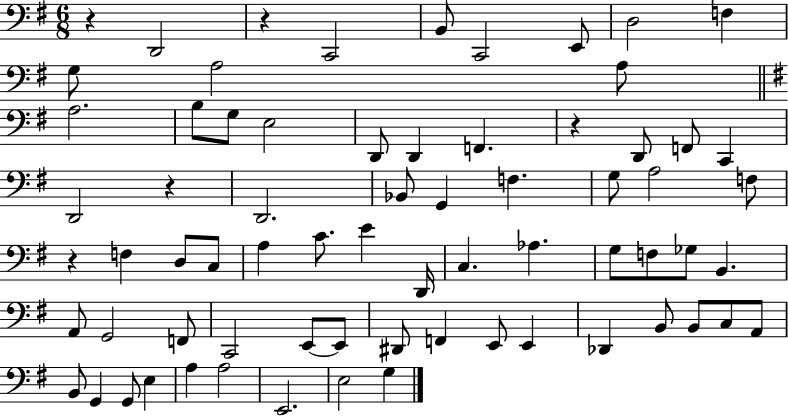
{
  \clef bass
  \numericTimeSignature
  \time 6/8
  \key g \major
  r4 d,2 | r4 c,2 | b,8 c,2 e,8 | d2 f4 | \break g8 a2 a8 | \bar "||" \break \key g \major a2. | b8 g8 e2 | d,8 d,4 f,4. | r4 d,8 f,8 c,4 | \break d,2 r4 | d,2. | bes,8 g,4 f4. | g8 a2 f8 | \break r4 f4 d8 c8 | a4 c'8. e'4 d,16 | c4. aes4. | g8 f8 ges8 b,4. | \break a,8 g,2 f,8 | c,2 e,8~ e,8 | dis,8 f,4 e,8 e,4 | des,4 b,8 b,8 c8 a,8 | \break b,8 g,4 g,8 e4 | a4 a2 | e,2. | e2 g4 | \break \bar "|."
}